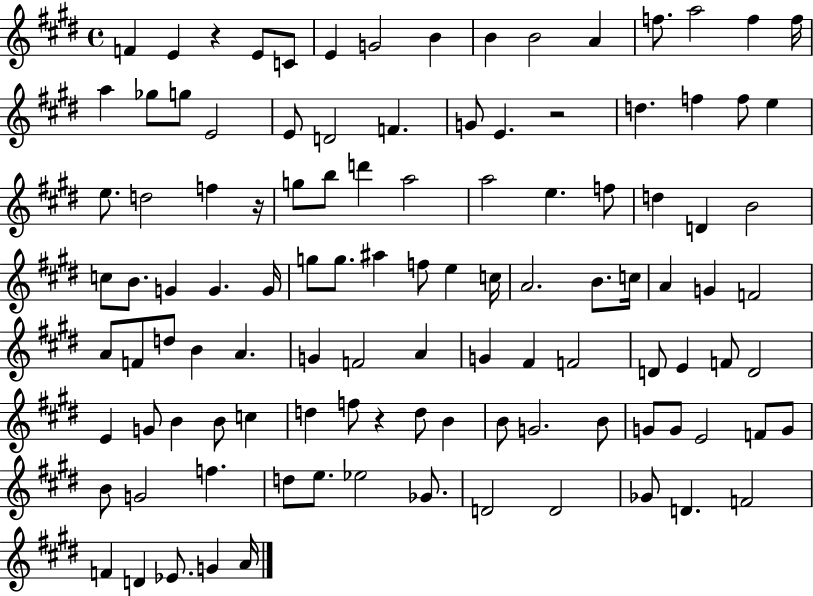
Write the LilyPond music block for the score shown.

{
  \clef treble
  \time 4/4
  \defaultTimeSignature
  \key e \major
  f'4 e'4 r4 e'8 c'8 | e'4 g'2 b'4 | b'4 b'2 a'4 | f''8. a''2 f''4 f''16 | \break a''4 ges''8 g''8 e'2 | e'8 d'2 f'4. | g'8 e'4. r2 | d''4. f''4 f''8 e''4 | \break e''8. d''2 f''4 r16 | g''8 b''8 d'''4 a''2 | a''2 e''4. f''8 | d''4 d'4 b'2 | \break c''8 b'8. g'4 g'4. g'16 | g''8 g''8. ais''4 f''8 e''4 c''16 | a'2. b'8. c''16 | a'4 g'4 f'2 | \break a'8 f'8 d''8 b'4 a'4. | g'4 f'2 a'4 | g'4 fis'4 f'2 | d'8 e'4 f'8 d'2 | \break e'4 g'8 b'4 b'8 c''4 | d''4 f''8 r4 d''8 b'4 | b'8 g'2. b'8 | g'8 g'8 e'2 f'8 g'8 | \break b'8 g'2 f''4. | d''8 e''8. ees''2 ges'8. | d'2 d'2 | ges'8 d'4. f'2 | \break f'4 d'4 ees'8. g'4 a'16 | \bar "|."
}